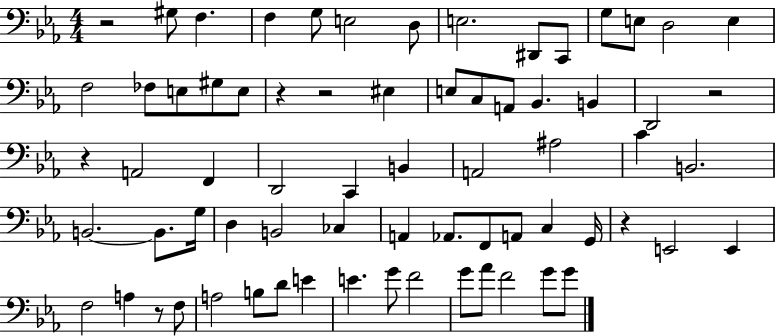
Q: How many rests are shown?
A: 7